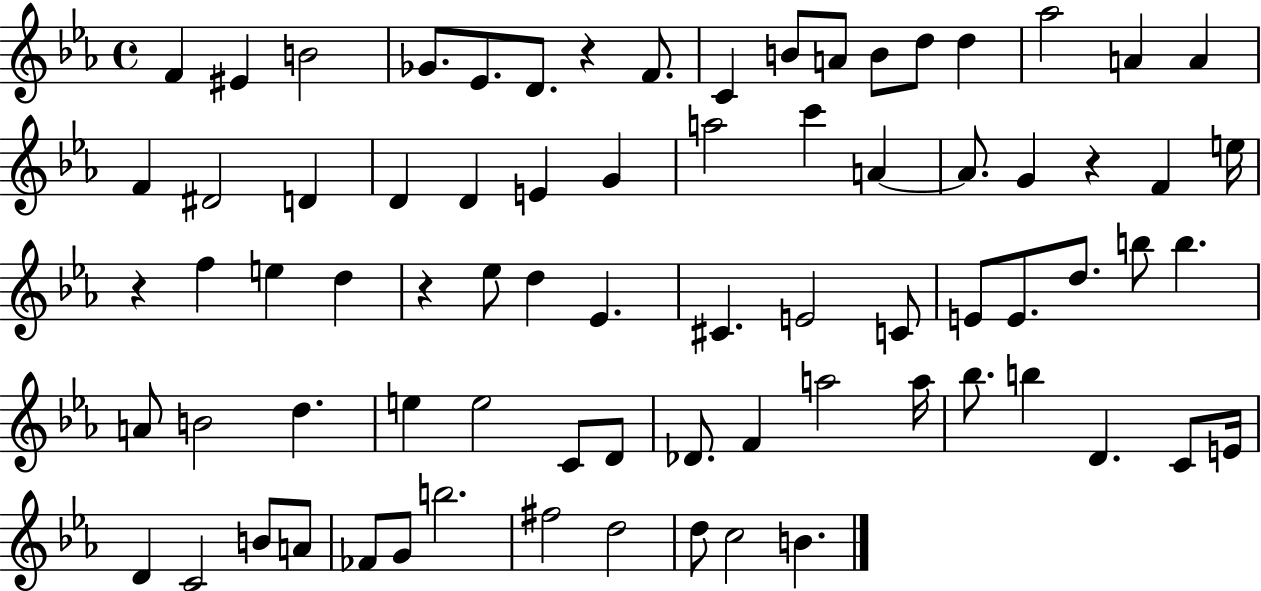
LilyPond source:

{
  \clef treble
  \time 4/4
  \defaultTimeSignature
  \key ees \major
  f'4 eis'4 b'2 | ges'8. ees'8. d'8. r4 f'8. | c'4 b'8 a'8 b'8 d''8 d''4 | aes''2 a'4 a'4 | \break f'4 dis'2 d'4 | d'4 d'4 e'4 g'4 | a''2 c'''4 a'4~ | a'8. g'4 r4 f'4 e''16 | \break r4 f''4 e''4 d''4 | r4 ees''8 d''4 ees'4. | cis'4. e'2 c'8 | e'8 e'8. d''8. b''8 b''4. | \break a'8 b'2 d''4. | e''4 e''2 c'8 d'8 | des'8. f'4 a''2 a''16 | bes''8. b''4 d'4. c'8 e'16 | \break d'4 c'2 b'8 a'8 | fes'8 g'8 b''2. | fis''2 d''2 | d''8 c''2 b'4. | \break \bar "|."
}